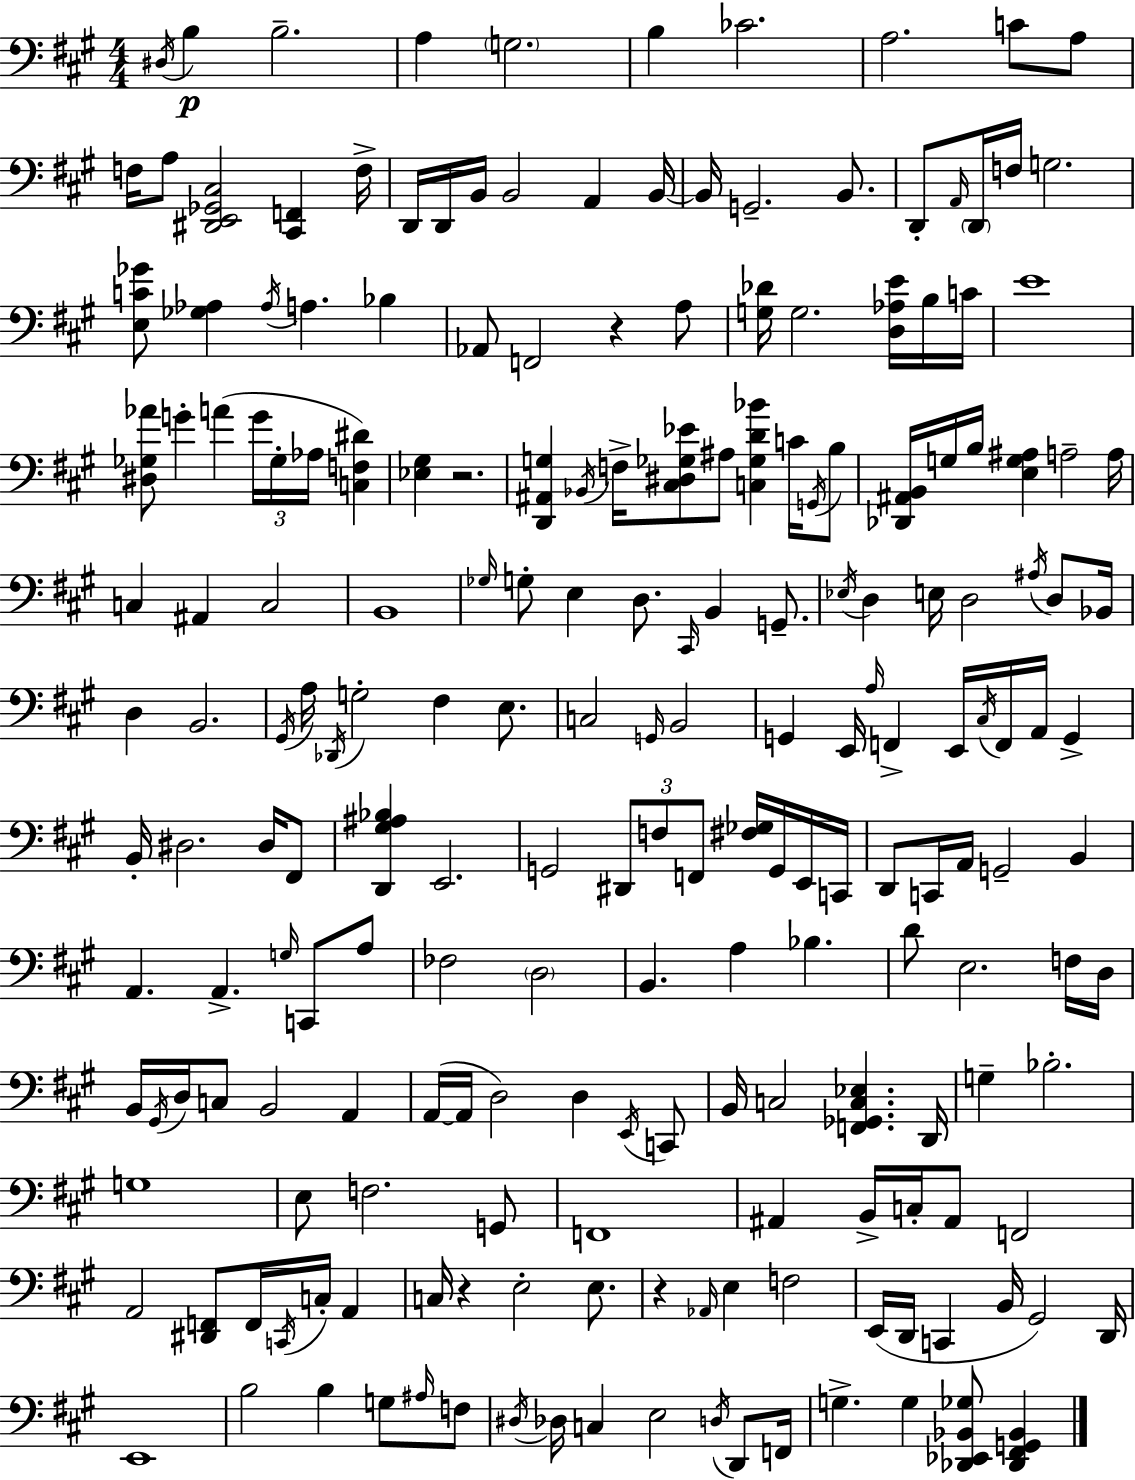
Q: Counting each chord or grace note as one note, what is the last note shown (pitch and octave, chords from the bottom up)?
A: [Db2,F#2,G2,Bb2]